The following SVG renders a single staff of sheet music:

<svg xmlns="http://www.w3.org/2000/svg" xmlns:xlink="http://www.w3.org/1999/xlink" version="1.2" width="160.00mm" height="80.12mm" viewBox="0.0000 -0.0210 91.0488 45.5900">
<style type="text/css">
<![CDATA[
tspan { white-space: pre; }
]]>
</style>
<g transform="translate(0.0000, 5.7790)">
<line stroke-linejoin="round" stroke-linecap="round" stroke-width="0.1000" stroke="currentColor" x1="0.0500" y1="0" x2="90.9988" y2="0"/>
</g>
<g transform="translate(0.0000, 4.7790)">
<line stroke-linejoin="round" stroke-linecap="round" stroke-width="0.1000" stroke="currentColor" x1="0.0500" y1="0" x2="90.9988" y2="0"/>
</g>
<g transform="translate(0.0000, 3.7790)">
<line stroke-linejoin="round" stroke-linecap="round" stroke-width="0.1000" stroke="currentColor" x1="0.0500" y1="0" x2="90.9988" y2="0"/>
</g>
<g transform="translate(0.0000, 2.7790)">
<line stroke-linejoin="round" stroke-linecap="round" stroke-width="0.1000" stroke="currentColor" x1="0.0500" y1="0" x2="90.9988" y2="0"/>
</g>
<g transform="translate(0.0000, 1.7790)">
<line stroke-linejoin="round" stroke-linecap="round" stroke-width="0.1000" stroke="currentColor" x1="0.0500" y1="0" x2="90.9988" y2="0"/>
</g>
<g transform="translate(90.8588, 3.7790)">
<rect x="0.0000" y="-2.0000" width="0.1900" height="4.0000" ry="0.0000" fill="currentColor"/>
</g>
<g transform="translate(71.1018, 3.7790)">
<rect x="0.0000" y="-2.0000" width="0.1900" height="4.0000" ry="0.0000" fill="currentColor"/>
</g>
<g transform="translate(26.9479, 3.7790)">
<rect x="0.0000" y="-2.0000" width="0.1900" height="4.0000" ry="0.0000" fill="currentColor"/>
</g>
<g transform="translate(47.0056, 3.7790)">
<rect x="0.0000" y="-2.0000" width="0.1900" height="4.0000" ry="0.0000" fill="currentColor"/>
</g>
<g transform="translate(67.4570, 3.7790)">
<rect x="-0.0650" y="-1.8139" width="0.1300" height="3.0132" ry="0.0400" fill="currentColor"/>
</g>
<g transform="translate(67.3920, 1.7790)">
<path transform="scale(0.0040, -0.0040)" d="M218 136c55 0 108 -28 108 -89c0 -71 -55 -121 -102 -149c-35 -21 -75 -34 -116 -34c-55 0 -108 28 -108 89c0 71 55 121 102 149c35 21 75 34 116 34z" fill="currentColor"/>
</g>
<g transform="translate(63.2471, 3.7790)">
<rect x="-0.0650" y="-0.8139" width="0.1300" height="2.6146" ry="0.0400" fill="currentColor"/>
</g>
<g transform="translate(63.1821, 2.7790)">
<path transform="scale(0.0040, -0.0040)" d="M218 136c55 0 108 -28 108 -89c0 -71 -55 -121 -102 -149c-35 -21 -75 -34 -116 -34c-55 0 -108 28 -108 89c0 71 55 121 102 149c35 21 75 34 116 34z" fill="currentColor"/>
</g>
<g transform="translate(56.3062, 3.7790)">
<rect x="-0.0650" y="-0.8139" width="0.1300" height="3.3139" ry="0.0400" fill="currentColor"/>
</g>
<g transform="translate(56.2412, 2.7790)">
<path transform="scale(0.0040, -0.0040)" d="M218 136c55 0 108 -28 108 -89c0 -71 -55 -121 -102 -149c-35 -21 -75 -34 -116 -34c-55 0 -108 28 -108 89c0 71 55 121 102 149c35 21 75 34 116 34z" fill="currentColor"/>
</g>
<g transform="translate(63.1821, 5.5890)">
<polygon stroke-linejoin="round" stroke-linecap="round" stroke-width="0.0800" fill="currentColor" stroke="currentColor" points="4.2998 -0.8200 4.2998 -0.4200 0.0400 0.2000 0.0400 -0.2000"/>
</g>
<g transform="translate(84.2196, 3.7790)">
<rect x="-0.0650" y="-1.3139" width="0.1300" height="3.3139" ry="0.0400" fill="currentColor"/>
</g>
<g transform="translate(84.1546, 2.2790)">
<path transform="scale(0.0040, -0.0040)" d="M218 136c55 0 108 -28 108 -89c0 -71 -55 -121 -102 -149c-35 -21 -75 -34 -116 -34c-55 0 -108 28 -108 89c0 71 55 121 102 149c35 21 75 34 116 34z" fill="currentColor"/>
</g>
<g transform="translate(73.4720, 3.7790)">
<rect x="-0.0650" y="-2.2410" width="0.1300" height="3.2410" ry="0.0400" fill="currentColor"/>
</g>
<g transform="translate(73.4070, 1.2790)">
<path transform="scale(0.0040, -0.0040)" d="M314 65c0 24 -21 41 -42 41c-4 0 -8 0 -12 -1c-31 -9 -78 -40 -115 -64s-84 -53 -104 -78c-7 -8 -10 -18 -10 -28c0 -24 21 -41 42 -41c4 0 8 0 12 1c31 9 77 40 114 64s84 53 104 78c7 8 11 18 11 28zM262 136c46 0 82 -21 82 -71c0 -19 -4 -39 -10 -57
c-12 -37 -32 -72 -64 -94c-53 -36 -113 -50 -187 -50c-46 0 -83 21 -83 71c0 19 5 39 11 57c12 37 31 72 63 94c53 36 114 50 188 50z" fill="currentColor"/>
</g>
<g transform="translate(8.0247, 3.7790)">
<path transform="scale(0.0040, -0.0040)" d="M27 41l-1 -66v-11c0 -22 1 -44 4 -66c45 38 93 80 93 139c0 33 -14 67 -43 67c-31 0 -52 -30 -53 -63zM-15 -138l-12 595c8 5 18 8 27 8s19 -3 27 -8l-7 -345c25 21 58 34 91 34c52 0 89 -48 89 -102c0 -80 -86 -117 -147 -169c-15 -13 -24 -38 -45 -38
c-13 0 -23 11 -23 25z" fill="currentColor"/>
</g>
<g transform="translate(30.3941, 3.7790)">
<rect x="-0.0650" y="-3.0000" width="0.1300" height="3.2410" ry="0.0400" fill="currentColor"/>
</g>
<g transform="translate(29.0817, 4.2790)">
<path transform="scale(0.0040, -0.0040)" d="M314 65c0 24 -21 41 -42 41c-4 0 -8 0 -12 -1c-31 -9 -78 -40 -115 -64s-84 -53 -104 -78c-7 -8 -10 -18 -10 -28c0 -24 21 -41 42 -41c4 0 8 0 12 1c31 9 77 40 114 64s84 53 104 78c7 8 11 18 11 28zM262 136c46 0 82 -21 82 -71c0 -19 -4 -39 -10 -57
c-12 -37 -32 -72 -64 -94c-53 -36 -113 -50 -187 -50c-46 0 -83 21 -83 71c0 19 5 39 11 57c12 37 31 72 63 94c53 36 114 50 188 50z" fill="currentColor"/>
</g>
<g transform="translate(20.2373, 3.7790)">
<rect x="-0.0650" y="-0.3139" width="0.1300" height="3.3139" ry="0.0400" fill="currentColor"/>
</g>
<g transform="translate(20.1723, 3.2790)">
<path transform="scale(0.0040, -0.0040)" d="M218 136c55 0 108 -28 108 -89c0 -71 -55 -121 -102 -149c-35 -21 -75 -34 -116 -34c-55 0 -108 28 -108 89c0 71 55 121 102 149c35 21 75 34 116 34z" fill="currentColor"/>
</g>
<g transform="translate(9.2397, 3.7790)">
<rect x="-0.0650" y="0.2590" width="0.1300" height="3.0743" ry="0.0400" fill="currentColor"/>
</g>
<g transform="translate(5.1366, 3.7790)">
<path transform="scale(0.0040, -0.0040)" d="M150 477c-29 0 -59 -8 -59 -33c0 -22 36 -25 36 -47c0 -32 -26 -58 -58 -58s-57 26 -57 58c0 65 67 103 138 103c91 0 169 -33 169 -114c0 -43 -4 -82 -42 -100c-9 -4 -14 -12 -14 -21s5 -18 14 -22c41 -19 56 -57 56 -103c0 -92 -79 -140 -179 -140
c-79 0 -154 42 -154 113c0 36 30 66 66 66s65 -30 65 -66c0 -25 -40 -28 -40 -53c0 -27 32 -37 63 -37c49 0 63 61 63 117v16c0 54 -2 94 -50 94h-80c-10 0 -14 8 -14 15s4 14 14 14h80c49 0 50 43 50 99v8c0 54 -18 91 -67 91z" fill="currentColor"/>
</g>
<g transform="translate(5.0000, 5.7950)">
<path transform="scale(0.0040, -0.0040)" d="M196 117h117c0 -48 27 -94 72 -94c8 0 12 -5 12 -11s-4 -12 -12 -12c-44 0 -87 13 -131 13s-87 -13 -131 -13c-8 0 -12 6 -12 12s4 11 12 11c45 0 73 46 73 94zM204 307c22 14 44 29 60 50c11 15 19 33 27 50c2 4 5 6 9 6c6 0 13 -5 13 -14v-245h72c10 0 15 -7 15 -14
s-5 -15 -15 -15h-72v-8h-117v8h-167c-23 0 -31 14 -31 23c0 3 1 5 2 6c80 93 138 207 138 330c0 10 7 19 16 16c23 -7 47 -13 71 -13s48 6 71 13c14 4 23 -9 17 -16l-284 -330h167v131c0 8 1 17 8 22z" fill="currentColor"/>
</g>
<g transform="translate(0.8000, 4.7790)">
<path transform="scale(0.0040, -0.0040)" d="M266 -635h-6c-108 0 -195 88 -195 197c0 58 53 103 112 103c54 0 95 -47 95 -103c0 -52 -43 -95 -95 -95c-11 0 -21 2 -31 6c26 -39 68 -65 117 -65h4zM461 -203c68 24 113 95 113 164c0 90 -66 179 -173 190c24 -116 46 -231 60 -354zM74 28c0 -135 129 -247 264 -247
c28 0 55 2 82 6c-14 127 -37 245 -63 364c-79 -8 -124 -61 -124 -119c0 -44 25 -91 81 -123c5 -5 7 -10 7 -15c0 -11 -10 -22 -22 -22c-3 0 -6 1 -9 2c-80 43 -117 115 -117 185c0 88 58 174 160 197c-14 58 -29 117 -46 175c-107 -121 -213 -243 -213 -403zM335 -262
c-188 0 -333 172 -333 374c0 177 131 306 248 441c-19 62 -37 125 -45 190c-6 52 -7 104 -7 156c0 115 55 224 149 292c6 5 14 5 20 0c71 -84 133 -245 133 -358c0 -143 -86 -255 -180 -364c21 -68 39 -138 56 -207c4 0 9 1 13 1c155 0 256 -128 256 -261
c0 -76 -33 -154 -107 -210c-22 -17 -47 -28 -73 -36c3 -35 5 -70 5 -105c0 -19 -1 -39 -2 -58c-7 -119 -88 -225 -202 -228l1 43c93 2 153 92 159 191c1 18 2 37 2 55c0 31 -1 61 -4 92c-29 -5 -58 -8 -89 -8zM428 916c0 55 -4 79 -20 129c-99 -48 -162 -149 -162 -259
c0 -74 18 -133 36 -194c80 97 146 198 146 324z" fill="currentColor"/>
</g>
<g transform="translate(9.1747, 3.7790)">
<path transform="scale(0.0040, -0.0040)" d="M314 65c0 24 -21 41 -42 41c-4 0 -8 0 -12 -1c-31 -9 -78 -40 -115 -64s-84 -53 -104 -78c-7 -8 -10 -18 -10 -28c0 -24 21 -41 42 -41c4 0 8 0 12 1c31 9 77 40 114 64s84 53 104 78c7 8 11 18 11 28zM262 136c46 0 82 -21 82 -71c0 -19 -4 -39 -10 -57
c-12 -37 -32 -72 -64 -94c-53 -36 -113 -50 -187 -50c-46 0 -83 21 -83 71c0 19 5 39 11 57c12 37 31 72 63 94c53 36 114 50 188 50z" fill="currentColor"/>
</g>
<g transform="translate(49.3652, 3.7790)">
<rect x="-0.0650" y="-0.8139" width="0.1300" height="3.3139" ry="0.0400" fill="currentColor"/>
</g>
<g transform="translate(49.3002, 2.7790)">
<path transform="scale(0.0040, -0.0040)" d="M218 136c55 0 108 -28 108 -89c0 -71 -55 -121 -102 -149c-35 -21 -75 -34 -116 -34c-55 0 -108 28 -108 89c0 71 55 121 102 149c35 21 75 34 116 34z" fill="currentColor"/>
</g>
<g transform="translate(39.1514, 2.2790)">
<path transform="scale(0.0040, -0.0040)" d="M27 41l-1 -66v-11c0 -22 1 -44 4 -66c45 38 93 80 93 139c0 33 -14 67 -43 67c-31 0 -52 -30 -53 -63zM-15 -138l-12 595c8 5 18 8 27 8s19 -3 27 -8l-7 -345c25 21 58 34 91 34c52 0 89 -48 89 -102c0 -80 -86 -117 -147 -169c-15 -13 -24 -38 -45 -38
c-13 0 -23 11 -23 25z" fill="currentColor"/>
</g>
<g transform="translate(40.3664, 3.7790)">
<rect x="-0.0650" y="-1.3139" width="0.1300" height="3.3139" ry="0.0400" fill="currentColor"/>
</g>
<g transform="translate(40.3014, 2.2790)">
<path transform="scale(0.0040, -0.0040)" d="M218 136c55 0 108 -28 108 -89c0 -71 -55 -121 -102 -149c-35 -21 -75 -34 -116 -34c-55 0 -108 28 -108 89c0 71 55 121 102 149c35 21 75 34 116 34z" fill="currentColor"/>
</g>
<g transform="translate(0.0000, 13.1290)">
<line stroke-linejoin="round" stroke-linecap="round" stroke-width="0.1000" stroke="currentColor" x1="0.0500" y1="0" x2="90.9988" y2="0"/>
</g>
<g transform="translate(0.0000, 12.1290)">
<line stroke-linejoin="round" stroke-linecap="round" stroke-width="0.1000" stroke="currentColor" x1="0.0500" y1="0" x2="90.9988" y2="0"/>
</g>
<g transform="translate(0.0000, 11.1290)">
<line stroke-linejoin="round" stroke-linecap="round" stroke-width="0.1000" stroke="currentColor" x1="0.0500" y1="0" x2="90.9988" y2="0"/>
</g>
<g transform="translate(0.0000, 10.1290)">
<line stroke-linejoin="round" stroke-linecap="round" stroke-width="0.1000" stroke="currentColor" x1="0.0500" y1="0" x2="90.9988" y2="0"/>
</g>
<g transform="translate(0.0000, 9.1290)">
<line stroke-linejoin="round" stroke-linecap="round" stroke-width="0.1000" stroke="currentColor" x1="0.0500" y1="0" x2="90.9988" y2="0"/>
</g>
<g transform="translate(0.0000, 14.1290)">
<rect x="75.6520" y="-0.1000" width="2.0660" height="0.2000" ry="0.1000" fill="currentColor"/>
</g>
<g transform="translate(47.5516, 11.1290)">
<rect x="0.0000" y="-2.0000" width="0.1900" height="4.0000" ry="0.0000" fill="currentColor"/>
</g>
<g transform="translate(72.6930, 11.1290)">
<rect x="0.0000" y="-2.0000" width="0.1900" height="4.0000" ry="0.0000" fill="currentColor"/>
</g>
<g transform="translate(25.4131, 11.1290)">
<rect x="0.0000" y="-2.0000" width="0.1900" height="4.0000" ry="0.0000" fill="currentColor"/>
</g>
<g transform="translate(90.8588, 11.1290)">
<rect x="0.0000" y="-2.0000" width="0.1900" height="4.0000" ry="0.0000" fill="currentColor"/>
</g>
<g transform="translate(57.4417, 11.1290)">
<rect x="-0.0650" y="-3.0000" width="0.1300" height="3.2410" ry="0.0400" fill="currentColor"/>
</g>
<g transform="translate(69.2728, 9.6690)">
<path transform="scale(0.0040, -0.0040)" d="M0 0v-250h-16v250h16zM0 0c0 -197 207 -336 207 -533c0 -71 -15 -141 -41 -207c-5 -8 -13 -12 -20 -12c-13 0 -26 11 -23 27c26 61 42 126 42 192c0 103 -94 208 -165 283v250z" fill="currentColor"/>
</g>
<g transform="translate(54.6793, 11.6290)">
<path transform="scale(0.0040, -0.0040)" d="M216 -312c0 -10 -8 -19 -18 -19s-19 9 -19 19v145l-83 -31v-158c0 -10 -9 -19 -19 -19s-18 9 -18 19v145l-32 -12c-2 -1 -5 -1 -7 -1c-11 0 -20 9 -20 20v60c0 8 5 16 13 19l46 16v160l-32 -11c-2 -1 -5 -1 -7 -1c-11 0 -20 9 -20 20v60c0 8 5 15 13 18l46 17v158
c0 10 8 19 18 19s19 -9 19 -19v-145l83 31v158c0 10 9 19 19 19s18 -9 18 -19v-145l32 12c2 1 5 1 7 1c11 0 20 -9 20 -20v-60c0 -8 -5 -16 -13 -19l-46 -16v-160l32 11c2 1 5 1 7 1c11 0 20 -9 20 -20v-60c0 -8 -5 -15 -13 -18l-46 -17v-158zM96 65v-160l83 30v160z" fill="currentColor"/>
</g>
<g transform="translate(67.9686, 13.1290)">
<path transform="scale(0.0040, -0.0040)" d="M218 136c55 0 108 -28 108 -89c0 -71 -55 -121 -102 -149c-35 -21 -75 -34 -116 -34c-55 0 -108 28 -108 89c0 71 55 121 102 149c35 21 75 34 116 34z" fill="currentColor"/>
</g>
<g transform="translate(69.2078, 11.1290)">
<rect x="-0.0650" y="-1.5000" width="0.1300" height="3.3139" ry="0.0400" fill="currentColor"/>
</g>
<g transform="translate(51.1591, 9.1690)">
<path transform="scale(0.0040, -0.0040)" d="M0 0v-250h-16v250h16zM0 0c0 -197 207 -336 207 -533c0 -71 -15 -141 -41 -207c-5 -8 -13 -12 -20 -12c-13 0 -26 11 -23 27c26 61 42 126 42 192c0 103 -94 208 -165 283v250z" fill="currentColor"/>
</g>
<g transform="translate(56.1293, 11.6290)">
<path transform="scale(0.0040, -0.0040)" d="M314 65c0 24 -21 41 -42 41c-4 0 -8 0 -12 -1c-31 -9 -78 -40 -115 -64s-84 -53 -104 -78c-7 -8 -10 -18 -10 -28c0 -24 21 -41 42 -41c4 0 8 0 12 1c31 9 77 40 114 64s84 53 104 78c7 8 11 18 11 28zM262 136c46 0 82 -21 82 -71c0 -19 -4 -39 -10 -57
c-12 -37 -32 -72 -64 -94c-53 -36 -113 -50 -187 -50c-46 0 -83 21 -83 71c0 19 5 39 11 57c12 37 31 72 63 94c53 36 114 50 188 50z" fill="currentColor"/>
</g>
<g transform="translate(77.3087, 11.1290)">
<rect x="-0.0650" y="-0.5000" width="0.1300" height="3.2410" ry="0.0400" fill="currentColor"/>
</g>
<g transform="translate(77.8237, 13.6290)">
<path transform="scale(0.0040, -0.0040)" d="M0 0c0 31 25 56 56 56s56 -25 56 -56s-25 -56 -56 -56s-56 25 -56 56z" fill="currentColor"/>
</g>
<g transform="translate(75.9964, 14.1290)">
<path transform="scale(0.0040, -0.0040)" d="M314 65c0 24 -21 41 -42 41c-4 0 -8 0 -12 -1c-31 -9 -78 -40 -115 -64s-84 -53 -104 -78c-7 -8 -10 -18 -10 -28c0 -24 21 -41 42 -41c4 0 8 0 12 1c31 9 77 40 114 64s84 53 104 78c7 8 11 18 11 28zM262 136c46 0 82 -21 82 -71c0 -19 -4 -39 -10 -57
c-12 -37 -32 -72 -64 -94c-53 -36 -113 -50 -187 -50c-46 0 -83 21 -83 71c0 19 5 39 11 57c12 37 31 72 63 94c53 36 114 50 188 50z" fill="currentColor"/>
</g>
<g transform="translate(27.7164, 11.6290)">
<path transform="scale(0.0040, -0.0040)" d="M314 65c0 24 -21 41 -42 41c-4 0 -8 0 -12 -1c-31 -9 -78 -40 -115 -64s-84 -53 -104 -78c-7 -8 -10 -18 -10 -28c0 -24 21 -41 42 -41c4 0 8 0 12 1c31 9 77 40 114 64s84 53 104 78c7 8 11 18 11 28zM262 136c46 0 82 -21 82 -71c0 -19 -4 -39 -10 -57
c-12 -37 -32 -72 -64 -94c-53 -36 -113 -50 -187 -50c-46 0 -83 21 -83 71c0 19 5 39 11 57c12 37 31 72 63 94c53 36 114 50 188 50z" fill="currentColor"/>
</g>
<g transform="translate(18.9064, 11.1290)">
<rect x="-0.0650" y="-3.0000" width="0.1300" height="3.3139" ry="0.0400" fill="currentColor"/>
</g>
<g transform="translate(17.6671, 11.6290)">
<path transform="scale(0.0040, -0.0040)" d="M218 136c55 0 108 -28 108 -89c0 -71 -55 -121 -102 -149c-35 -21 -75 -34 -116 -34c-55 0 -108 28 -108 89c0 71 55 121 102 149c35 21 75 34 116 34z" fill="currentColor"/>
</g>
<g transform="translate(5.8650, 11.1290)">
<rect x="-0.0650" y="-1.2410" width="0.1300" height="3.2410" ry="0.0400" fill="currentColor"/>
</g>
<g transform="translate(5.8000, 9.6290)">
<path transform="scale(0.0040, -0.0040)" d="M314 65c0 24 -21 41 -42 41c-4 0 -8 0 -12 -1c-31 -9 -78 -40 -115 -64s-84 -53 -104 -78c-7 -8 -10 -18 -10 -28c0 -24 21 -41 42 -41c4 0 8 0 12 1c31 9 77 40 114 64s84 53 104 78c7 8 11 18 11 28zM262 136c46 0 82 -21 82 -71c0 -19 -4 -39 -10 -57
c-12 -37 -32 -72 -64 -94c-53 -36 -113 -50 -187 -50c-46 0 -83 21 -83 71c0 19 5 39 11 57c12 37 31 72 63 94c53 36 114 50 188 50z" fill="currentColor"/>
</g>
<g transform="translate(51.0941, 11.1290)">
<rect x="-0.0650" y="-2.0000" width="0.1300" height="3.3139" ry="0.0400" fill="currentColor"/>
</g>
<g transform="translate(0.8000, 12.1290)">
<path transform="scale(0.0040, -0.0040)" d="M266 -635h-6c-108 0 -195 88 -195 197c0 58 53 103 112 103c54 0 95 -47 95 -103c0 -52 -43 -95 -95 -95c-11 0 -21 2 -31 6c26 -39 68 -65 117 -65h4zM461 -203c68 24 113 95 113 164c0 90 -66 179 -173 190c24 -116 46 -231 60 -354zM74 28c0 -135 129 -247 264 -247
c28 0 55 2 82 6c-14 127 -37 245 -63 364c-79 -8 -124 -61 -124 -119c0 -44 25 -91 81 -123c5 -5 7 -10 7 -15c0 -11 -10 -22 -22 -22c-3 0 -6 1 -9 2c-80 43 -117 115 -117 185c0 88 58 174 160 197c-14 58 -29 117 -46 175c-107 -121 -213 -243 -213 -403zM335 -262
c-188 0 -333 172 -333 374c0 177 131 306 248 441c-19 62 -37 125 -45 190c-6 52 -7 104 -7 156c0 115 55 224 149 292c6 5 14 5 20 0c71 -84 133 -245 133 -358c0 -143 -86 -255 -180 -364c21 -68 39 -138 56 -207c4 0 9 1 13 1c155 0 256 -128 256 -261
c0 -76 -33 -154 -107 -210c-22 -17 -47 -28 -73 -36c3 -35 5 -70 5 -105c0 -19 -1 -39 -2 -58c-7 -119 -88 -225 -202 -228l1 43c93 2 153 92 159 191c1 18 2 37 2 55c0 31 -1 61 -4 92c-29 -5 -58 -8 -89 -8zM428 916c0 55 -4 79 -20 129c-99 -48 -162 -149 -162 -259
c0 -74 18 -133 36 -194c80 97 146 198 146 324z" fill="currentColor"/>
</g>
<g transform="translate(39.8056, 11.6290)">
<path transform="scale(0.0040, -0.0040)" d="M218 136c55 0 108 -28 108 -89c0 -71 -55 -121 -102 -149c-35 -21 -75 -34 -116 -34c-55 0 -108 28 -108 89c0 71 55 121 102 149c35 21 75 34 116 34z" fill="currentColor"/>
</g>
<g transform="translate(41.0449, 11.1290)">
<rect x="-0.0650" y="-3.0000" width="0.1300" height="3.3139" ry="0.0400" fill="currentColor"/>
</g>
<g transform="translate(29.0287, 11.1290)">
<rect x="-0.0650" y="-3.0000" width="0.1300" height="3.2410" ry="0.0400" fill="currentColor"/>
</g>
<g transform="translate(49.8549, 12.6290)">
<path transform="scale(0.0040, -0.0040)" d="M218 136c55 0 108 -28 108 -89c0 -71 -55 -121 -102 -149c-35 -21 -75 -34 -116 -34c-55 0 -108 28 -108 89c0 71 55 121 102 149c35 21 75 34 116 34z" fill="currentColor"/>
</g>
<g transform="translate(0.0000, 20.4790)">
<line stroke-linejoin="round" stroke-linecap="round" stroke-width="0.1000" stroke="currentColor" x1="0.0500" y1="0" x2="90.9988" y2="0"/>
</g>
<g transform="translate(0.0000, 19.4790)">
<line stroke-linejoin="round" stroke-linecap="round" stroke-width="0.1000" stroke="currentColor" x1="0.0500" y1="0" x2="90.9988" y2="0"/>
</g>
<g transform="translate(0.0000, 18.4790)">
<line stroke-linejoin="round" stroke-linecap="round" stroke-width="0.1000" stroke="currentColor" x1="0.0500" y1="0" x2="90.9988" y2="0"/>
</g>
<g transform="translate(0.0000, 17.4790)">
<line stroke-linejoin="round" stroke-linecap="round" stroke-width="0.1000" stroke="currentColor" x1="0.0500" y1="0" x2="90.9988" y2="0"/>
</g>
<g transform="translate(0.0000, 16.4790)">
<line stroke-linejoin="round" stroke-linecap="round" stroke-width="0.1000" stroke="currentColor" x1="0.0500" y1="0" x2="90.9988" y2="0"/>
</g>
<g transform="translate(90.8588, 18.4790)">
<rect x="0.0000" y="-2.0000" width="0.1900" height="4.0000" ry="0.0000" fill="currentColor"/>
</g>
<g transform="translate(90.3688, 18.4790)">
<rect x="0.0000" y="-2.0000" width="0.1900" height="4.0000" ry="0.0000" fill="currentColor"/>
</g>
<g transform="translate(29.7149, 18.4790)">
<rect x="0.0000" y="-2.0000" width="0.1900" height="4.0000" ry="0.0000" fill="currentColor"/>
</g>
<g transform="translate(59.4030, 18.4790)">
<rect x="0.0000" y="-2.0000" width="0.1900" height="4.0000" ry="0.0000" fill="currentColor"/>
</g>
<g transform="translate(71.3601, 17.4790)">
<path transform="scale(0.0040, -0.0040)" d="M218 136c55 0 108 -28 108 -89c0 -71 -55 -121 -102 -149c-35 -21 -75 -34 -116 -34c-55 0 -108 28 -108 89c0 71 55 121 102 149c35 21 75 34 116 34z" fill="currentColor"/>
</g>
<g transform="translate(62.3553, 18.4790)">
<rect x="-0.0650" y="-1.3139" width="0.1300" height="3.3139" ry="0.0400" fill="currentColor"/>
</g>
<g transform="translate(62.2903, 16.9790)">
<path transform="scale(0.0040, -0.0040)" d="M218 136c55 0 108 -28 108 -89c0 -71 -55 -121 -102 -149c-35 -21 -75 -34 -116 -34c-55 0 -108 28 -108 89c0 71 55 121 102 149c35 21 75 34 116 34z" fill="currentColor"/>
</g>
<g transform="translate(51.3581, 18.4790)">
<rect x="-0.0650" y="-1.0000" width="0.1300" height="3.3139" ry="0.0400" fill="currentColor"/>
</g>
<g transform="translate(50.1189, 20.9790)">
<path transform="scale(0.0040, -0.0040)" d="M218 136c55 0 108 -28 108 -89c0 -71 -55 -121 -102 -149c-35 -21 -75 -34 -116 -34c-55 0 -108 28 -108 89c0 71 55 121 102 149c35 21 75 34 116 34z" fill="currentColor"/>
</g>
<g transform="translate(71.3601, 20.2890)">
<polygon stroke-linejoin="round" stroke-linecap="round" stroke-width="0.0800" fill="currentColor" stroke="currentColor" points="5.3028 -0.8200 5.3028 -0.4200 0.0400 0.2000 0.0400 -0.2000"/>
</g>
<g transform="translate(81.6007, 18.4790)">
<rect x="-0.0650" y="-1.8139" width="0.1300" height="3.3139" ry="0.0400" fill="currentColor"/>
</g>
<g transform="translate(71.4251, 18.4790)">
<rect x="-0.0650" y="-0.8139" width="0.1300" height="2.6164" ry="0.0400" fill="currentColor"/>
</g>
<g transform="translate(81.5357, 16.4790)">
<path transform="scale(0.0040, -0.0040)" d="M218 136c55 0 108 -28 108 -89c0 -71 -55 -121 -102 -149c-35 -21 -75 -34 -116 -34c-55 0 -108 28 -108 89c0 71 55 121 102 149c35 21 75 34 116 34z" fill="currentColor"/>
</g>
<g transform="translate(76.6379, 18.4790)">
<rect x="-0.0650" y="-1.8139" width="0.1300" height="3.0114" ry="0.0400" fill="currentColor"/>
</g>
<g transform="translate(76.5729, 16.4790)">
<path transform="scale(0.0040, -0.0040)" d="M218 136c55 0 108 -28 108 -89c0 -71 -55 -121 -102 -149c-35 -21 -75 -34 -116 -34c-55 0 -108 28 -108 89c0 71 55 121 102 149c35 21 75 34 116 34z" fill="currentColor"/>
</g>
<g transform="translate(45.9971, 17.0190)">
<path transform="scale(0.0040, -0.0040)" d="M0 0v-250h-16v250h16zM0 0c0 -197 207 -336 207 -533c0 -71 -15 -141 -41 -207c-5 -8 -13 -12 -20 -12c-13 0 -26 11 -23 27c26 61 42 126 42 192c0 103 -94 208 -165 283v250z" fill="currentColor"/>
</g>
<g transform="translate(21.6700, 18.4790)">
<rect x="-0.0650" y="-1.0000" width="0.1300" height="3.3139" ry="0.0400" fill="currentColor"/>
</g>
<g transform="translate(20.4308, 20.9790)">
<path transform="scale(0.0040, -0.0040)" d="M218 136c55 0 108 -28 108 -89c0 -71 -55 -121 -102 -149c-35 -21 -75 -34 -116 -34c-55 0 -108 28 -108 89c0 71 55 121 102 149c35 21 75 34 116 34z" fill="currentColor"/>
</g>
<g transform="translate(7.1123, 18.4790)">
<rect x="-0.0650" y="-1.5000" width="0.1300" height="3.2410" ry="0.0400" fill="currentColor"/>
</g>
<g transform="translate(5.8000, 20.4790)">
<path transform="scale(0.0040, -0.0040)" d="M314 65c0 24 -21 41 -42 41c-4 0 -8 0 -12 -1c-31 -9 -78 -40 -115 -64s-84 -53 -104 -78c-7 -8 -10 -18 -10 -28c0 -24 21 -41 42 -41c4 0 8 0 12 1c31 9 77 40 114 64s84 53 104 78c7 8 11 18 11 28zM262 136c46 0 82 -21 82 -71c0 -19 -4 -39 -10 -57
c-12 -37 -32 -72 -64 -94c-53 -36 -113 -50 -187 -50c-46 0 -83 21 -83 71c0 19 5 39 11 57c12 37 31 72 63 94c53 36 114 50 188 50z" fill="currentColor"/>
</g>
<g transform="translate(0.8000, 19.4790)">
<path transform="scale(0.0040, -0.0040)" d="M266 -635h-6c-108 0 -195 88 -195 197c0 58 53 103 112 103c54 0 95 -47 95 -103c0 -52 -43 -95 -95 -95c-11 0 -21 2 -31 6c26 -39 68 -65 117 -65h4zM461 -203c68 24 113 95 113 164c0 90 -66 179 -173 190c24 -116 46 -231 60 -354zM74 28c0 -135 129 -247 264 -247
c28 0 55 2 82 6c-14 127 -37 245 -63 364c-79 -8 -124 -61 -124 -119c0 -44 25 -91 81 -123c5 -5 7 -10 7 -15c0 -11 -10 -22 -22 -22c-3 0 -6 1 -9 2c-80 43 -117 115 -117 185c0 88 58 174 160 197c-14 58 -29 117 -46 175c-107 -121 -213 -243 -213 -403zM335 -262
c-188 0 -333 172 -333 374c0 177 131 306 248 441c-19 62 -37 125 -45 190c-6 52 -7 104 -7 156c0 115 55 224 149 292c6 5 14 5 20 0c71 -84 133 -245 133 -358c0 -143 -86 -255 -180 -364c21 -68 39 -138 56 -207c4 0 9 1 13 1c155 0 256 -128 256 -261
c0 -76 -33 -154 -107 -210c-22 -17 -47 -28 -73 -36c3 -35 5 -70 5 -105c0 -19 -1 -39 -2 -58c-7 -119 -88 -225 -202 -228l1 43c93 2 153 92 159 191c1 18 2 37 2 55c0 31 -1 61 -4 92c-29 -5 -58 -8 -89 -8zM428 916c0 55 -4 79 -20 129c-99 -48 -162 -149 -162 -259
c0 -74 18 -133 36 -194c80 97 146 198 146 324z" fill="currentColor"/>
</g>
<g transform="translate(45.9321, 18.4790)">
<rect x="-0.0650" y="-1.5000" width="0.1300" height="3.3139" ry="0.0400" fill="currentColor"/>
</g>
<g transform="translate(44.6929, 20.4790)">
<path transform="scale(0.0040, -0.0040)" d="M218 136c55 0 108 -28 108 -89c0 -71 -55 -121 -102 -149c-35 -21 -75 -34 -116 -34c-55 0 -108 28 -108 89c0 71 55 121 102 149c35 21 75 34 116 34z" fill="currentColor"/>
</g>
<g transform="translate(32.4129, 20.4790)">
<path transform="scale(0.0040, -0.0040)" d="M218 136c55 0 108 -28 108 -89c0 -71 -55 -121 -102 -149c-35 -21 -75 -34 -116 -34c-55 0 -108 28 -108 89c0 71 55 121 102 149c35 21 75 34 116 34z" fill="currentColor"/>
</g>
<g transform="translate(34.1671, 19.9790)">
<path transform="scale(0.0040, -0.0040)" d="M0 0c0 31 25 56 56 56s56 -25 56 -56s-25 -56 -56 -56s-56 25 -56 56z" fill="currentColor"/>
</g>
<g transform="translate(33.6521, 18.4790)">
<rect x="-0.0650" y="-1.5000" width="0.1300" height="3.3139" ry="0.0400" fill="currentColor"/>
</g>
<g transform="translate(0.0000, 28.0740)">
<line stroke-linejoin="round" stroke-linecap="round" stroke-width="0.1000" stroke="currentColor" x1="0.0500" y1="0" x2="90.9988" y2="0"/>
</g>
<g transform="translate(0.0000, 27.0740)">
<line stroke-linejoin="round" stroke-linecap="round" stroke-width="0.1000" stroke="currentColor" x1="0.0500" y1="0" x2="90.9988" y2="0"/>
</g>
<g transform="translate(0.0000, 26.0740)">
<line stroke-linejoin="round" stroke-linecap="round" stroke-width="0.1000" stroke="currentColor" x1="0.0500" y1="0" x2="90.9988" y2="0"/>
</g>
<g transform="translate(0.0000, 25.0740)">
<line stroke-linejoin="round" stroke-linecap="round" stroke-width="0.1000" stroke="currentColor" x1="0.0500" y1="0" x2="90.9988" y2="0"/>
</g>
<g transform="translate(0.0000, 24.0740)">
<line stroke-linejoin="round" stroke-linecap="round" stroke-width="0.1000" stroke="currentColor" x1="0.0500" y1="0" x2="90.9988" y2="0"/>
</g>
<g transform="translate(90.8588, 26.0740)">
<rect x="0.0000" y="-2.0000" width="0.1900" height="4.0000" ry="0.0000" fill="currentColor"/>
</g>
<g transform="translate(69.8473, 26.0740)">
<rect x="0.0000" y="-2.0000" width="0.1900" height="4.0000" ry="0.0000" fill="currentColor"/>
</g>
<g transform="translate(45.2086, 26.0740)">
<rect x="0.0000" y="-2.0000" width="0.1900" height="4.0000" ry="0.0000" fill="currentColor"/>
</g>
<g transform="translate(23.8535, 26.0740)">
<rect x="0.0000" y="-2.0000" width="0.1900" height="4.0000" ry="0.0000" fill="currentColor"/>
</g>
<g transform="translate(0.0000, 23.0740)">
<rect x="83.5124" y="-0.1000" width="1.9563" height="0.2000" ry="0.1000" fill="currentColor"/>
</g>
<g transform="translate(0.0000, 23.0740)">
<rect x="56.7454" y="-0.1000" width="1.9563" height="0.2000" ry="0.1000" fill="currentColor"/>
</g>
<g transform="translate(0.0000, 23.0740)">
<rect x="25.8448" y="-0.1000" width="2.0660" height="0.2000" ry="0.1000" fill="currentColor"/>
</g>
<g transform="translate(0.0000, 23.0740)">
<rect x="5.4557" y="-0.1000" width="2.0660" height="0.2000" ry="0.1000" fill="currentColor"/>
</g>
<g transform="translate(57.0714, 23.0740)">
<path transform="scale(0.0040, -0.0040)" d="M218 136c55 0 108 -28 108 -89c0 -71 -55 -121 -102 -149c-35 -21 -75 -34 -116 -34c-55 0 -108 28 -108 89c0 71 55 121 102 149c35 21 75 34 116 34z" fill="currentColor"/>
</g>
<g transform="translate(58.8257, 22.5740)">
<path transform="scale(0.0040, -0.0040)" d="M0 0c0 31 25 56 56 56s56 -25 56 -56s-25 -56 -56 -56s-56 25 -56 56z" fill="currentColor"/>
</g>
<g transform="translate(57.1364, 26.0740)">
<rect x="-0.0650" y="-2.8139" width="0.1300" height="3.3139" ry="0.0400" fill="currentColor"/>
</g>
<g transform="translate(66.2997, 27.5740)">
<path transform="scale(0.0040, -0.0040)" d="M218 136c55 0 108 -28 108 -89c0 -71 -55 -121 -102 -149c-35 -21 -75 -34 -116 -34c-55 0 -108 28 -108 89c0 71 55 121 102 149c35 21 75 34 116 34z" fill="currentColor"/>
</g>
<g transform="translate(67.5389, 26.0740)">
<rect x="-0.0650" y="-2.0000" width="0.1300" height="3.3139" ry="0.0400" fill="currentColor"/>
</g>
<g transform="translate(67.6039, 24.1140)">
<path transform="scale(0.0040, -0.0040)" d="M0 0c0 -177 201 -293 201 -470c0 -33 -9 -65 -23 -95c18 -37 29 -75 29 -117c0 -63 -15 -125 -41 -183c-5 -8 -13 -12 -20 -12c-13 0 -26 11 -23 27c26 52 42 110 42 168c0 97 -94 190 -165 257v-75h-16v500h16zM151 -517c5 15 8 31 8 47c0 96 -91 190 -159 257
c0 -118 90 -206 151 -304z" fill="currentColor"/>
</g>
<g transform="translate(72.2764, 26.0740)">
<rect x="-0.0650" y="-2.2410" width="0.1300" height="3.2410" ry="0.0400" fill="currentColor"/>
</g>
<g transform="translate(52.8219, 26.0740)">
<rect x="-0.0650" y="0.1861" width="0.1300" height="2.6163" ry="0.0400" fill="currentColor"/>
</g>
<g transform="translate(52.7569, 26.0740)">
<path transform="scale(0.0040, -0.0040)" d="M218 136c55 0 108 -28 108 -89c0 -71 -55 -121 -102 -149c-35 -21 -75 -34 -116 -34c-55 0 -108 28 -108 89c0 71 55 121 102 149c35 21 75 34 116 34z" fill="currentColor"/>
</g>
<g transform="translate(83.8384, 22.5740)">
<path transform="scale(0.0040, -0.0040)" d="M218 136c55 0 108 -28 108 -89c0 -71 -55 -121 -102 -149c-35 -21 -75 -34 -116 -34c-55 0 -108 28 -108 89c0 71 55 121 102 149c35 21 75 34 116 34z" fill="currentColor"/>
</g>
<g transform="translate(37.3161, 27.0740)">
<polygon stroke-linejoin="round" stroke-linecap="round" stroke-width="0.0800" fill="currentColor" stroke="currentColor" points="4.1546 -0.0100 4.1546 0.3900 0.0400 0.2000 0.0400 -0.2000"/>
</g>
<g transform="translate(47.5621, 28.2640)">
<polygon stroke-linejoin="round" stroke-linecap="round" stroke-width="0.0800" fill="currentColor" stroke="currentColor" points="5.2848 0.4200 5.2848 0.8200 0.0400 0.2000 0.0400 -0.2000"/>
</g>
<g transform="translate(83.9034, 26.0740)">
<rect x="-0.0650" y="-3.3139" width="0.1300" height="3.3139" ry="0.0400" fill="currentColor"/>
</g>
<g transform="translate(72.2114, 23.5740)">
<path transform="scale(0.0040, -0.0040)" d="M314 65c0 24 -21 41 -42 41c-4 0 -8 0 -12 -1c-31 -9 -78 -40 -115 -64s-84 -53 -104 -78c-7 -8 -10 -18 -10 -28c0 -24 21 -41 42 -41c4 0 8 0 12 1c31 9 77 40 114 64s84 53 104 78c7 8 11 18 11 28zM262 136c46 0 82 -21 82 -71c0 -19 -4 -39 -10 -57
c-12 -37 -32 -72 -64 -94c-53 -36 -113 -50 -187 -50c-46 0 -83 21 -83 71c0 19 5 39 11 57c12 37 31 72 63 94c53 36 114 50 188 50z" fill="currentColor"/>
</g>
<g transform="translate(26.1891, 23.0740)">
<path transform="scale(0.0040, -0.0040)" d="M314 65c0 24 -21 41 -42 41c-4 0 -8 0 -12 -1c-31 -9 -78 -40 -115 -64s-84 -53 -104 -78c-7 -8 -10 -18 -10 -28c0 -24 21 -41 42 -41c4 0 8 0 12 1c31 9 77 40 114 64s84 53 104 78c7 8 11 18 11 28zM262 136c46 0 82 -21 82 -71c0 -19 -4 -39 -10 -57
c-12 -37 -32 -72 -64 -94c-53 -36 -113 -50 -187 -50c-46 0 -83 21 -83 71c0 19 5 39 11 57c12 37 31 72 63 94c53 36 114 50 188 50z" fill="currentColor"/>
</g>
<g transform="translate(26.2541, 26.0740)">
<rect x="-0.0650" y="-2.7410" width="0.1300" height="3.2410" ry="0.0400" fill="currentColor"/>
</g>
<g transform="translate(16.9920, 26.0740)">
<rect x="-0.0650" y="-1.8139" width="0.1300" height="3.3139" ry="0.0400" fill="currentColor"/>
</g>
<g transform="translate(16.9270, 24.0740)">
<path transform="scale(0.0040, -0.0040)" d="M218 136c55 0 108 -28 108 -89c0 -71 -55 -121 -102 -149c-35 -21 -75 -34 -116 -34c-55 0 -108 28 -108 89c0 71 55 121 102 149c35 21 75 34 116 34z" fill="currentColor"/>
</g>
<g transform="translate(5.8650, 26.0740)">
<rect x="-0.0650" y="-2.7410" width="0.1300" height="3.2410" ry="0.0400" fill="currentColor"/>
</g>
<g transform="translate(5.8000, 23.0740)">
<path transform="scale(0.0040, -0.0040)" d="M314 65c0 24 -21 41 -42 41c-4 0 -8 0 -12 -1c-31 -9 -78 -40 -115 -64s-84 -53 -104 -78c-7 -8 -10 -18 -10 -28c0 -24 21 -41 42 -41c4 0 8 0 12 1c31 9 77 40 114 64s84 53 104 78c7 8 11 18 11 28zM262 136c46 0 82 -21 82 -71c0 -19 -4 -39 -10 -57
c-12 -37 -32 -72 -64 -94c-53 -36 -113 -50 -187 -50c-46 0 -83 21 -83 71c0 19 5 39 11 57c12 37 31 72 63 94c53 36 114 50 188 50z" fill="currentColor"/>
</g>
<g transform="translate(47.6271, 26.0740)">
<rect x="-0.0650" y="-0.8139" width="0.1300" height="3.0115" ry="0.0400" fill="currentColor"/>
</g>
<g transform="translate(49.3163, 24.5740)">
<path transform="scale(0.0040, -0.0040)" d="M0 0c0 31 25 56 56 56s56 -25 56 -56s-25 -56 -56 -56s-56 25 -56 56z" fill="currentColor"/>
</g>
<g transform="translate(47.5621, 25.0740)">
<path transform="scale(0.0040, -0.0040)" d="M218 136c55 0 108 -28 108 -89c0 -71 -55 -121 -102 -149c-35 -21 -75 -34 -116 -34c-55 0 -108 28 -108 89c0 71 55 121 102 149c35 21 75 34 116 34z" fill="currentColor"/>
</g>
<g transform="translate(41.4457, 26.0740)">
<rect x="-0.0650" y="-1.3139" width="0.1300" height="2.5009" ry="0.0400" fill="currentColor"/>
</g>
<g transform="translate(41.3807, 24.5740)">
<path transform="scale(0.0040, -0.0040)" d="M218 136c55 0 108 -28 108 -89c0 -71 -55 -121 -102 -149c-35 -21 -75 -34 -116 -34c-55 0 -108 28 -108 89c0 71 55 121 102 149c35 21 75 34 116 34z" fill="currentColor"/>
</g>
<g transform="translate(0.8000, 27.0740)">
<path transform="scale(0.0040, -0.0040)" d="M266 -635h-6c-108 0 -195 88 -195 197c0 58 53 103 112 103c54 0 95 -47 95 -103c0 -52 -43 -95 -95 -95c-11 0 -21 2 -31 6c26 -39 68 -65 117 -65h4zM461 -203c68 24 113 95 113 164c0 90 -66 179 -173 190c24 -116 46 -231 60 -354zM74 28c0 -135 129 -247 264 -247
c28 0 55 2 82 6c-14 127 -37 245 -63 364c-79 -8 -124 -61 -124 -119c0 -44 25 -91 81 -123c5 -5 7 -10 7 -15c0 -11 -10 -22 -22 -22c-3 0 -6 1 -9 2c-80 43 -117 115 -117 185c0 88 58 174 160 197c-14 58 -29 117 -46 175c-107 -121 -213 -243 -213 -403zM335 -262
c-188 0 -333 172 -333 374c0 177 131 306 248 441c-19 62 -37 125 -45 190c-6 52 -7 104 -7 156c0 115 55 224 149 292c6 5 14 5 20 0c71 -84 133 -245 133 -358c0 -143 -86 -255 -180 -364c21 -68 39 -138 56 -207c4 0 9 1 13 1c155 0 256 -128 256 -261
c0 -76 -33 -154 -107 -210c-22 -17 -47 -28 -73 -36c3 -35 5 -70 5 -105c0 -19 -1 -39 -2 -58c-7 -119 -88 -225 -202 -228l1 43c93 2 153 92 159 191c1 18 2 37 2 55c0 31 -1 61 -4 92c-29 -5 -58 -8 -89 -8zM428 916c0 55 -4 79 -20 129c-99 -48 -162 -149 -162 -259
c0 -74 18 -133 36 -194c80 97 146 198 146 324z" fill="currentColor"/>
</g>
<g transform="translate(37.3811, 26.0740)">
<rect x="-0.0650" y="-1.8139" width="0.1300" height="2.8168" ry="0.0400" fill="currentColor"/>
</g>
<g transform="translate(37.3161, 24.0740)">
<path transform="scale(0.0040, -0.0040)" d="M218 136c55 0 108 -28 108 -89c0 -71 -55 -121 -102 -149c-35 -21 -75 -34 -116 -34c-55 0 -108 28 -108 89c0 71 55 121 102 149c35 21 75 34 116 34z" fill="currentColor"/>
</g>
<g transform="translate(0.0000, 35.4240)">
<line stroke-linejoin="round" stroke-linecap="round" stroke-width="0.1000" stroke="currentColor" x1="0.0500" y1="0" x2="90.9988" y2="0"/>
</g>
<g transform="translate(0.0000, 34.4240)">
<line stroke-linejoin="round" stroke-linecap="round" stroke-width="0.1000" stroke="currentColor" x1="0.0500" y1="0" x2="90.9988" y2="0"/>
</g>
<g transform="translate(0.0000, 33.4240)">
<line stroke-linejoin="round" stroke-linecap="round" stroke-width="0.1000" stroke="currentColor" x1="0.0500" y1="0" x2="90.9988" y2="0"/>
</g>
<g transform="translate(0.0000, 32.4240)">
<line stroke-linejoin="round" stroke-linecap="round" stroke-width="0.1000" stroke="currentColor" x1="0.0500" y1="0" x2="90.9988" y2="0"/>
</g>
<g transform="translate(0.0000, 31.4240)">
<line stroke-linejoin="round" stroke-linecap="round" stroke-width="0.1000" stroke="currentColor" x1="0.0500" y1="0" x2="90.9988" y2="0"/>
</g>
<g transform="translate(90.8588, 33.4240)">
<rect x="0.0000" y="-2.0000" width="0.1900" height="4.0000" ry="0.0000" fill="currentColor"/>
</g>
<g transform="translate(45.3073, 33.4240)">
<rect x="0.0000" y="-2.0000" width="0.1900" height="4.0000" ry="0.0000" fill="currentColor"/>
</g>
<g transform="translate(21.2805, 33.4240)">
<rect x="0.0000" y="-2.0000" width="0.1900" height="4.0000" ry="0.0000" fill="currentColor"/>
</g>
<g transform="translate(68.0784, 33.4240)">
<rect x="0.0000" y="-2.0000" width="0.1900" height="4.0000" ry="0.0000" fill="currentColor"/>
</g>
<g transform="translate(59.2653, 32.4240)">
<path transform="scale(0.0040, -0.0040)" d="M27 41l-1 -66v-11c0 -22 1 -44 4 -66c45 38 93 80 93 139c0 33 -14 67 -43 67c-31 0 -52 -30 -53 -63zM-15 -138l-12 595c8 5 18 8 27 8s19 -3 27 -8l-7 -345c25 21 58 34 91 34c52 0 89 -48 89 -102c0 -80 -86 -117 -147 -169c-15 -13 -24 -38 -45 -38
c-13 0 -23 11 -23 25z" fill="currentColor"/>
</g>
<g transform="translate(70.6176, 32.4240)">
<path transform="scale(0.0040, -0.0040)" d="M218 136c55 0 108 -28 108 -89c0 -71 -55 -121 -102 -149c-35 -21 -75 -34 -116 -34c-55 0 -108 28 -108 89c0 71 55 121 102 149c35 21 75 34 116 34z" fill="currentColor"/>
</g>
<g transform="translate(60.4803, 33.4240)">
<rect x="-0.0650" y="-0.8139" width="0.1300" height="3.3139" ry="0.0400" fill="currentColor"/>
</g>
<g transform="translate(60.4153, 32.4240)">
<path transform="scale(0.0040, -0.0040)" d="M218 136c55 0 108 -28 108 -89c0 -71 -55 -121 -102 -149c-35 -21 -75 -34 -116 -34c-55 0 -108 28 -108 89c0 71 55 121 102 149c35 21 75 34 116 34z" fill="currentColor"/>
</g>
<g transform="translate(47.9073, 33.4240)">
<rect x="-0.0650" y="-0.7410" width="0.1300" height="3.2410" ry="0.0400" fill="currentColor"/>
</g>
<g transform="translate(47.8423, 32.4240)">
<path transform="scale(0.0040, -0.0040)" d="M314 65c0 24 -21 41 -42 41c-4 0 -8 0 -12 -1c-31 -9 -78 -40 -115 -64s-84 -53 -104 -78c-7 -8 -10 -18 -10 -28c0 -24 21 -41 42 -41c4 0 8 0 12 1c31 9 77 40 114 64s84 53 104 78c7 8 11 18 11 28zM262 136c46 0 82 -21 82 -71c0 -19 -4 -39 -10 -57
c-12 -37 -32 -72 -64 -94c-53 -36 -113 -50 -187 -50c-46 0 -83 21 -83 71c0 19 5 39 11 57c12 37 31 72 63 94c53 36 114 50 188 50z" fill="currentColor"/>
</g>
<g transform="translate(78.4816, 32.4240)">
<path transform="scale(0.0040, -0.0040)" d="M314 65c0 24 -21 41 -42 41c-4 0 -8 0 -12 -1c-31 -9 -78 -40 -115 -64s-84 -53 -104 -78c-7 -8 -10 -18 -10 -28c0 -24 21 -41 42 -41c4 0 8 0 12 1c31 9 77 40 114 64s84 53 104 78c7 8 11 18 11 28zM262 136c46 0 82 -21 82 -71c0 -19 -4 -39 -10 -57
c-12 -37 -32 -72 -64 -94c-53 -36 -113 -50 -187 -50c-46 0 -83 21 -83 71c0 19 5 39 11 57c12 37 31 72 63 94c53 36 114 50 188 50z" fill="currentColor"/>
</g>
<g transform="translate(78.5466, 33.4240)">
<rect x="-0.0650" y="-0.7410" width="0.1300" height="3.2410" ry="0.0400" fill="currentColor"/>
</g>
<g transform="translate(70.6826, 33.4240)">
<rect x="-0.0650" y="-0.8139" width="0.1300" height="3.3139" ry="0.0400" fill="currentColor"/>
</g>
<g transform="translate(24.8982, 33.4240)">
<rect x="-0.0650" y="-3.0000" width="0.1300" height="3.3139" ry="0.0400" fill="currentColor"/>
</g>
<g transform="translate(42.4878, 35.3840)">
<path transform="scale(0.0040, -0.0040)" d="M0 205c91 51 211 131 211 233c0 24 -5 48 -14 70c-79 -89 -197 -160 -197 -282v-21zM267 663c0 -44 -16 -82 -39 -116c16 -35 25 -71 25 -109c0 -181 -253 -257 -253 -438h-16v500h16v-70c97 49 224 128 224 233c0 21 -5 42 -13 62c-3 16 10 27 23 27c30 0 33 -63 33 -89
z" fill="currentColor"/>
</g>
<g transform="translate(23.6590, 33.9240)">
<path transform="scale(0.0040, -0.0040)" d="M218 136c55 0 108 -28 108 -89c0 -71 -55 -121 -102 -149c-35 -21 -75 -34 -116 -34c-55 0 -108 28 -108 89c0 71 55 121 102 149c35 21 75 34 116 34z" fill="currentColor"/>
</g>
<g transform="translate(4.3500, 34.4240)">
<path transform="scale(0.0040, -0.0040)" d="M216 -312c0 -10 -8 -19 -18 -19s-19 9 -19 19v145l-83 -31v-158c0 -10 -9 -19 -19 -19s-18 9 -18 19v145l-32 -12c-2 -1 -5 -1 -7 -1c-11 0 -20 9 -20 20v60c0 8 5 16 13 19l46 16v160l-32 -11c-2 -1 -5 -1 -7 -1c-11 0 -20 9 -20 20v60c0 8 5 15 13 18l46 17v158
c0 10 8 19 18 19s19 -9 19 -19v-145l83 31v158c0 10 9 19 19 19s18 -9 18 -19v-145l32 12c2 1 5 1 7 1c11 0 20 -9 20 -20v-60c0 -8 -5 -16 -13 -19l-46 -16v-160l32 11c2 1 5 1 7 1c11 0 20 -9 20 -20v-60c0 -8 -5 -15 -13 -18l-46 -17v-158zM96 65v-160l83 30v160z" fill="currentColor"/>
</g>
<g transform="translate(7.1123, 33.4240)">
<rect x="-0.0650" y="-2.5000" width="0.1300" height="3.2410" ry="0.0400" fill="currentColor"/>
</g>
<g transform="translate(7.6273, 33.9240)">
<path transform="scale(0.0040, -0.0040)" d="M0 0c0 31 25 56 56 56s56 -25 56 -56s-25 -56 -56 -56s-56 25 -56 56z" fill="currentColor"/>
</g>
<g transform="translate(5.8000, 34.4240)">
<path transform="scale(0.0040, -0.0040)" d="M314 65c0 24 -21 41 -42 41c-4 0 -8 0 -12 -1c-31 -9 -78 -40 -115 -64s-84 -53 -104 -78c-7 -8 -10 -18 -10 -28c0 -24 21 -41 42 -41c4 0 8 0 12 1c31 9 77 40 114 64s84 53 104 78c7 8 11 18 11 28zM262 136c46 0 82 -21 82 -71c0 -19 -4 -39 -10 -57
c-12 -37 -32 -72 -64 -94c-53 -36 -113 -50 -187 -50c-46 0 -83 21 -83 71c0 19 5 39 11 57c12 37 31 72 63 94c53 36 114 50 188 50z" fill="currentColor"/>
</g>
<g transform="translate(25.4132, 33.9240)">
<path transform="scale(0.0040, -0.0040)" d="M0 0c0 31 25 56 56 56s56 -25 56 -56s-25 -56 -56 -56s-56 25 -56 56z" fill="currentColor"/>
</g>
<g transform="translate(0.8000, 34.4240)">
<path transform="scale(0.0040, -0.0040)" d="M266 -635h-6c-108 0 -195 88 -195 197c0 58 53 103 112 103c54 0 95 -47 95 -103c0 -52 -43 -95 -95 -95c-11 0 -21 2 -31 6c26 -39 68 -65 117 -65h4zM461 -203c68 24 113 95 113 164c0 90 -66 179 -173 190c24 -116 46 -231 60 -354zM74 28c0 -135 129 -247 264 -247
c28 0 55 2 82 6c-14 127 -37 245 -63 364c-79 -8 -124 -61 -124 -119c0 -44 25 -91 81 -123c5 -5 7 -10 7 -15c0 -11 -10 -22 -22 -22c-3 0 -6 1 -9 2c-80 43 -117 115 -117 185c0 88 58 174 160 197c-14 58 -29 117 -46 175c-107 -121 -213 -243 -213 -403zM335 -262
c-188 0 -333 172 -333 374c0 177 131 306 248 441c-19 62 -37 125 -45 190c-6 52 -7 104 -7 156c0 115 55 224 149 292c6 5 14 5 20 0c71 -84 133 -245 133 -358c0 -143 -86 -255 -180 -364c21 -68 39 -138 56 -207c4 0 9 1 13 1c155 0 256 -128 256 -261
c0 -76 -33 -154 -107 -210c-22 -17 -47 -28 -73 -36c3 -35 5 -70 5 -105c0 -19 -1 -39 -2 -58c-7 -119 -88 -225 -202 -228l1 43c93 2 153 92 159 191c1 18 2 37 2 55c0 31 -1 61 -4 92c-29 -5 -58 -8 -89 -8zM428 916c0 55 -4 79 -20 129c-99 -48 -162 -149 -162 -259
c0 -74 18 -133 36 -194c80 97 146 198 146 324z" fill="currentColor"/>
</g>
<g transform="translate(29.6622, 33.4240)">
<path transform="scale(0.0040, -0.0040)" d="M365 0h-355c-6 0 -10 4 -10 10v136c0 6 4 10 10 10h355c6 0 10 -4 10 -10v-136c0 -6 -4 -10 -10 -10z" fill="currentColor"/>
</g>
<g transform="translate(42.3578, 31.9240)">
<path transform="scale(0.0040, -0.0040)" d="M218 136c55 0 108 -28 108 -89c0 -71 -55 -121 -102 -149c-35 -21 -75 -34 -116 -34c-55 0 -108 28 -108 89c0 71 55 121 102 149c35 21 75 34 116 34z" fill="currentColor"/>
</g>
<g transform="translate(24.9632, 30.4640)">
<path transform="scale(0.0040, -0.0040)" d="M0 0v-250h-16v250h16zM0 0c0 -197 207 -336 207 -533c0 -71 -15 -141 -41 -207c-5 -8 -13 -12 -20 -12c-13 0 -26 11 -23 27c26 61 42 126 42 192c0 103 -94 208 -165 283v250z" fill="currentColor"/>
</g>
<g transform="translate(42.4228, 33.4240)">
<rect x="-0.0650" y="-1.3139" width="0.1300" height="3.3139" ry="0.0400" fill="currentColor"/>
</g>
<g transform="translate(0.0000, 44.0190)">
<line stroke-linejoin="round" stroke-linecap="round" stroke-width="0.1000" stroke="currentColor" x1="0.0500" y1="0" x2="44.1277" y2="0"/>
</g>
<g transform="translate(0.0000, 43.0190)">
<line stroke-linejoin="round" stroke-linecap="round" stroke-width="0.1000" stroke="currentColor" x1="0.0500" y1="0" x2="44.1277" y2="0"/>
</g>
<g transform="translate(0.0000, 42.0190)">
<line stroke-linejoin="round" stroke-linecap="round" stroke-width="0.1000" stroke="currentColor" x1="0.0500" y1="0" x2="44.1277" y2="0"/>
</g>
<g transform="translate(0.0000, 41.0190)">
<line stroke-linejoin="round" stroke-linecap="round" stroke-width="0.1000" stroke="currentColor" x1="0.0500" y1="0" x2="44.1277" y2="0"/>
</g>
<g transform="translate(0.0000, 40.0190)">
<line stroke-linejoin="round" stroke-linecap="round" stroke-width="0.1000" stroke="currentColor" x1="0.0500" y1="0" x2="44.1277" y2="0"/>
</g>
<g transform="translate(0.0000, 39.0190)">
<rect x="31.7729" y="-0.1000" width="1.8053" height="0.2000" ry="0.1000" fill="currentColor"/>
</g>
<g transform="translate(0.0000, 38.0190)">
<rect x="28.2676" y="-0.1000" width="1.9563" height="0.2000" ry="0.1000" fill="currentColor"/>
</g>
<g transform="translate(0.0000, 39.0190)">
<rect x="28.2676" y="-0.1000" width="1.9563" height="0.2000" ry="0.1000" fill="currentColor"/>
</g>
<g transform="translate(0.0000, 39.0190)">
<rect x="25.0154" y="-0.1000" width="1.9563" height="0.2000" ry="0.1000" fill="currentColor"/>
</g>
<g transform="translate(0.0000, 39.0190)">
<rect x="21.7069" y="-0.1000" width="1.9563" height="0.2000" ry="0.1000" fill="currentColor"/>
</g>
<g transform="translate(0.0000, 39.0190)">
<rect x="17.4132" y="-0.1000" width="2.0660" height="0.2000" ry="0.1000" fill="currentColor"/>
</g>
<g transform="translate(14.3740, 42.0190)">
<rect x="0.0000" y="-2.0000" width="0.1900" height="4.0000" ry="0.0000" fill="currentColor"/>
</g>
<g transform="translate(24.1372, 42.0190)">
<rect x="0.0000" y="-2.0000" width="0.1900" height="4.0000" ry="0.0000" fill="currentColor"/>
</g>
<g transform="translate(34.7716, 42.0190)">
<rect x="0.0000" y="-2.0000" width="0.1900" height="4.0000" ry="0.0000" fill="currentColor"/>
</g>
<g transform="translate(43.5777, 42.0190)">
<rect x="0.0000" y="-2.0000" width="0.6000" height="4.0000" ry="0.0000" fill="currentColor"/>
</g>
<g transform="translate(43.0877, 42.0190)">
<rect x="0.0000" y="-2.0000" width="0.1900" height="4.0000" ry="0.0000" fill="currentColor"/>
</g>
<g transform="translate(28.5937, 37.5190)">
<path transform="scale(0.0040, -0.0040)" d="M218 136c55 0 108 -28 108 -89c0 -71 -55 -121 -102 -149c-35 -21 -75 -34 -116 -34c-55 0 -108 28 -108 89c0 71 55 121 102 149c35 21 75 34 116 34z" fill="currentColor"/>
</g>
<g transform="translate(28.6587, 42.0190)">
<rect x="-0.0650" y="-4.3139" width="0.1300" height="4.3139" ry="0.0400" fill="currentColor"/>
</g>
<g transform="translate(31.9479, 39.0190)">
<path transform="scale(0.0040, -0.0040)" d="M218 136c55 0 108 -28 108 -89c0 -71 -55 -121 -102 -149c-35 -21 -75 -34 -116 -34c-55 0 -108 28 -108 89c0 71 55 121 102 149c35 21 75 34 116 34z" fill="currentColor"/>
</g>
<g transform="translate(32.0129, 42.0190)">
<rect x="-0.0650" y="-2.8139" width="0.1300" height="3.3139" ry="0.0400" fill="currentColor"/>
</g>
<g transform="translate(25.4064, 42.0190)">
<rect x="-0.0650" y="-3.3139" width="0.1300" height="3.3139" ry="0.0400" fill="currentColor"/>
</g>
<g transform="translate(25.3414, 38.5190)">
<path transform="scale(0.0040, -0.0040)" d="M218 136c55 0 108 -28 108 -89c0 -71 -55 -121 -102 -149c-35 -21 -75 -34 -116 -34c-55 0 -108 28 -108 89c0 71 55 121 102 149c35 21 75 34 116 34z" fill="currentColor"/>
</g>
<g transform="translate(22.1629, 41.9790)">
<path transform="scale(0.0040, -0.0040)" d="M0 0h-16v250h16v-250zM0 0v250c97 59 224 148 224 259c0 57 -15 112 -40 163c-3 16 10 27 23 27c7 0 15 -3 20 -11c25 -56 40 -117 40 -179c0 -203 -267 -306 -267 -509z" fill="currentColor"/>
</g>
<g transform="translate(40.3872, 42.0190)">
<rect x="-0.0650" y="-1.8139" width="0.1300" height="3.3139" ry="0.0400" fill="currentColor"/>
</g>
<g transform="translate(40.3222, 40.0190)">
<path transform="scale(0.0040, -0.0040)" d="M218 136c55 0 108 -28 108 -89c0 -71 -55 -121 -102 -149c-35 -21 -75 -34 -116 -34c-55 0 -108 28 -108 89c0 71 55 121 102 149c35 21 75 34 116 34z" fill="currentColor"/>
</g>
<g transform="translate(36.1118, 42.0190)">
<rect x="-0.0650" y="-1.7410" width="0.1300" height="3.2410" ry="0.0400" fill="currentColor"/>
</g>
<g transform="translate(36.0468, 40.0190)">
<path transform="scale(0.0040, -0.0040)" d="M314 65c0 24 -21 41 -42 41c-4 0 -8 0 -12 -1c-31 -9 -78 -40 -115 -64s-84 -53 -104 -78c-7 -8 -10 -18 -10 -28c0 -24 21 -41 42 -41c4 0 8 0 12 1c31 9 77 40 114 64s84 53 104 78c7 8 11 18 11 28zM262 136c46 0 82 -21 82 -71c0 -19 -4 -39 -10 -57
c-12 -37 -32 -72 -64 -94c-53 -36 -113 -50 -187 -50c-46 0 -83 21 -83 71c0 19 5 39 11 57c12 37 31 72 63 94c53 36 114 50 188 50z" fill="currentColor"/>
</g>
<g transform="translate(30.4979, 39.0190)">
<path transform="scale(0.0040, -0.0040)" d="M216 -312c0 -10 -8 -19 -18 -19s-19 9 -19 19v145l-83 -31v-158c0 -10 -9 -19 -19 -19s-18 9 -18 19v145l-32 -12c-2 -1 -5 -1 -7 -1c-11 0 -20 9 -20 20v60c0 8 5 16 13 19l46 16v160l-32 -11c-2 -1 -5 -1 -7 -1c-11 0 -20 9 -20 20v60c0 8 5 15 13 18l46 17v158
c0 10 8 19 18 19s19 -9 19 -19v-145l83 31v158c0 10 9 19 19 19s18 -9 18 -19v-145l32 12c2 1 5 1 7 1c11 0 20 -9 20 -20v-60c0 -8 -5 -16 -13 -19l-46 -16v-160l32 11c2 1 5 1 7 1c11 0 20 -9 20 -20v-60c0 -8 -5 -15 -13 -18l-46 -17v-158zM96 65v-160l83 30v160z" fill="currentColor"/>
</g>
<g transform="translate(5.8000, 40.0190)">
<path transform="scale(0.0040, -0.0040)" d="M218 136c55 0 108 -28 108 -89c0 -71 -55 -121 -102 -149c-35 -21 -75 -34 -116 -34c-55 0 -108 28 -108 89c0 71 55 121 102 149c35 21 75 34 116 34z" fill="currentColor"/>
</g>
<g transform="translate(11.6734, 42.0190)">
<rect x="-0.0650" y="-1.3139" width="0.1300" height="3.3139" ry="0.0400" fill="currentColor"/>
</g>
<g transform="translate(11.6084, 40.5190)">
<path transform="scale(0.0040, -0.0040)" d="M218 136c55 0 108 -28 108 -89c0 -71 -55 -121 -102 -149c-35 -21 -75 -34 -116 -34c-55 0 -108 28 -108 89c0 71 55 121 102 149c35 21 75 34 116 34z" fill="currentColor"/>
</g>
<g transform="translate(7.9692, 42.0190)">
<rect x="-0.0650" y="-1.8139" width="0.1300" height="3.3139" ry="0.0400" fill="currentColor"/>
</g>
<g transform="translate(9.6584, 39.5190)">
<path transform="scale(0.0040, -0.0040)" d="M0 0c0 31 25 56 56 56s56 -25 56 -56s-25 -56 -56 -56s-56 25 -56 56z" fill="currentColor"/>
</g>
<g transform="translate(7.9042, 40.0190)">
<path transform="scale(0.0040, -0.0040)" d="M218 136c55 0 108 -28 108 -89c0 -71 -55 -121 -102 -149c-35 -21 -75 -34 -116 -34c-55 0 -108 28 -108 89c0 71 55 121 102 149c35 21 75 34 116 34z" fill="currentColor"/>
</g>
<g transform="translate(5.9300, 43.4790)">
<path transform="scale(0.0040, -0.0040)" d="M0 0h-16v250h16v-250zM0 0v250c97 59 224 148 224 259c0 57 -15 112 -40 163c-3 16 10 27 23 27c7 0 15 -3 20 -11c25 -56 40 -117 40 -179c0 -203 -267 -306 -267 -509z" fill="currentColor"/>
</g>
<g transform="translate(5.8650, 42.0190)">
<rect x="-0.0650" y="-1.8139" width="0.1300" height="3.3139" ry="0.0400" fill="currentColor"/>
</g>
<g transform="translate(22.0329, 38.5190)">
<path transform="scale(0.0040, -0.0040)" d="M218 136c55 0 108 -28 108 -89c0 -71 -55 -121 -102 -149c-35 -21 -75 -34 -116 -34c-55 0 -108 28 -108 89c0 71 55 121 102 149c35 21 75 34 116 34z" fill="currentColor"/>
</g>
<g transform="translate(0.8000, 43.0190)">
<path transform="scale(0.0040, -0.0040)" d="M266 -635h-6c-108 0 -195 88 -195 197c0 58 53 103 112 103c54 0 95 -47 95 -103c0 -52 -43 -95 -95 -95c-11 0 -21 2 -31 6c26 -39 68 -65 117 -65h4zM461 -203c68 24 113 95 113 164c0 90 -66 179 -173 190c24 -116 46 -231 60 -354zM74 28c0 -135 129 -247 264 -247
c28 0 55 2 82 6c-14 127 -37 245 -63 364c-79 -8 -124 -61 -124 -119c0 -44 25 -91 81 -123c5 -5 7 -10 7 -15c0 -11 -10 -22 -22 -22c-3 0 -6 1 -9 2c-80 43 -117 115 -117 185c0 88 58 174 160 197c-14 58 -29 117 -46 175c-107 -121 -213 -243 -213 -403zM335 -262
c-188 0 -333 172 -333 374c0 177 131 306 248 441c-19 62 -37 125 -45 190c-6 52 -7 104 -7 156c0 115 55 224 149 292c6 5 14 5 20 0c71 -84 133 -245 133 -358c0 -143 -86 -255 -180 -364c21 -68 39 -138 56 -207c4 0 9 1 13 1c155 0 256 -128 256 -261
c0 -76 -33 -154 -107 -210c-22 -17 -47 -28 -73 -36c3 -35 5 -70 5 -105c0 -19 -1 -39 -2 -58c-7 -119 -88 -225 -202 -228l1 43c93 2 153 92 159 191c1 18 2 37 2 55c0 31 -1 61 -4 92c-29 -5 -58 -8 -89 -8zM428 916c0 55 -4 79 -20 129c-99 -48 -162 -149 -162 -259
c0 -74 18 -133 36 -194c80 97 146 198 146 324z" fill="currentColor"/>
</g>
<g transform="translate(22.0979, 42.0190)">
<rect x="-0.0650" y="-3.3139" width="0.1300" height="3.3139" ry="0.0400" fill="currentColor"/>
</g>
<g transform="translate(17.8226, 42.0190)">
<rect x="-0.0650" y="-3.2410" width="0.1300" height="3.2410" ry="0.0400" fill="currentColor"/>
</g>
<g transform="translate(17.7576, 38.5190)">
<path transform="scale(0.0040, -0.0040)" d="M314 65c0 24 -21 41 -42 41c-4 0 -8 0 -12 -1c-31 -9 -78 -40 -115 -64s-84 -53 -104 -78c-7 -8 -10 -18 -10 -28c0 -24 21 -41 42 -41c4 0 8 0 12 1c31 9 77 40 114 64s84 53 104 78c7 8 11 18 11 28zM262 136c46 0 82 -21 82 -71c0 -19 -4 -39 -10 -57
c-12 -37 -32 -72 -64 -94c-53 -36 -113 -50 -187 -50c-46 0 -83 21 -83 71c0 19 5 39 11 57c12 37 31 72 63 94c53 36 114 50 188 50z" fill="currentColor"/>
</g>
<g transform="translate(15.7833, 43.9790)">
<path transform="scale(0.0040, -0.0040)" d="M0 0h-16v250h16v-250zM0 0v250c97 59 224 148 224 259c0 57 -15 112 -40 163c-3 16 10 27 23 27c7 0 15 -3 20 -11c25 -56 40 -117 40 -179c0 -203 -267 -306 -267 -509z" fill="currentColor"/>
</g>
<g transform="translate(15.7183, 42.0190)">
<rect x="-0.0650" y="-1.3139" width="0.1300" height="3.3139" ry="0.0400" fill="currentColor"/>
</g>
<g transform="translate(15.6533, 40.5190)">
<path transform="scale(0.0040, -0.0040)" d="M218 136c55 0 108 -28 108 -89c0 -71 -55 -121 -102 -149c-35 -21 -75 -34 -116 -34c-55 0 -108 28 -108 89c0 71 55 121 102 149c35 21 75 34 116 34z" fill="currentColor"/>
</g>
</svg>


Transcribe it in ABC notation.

X:1
T:
M:3/4
L:1/8
K:C
_B4 c2 | A4 _e2 | d2 d2 d f | g4 e2 |
e4 A2 | A4 A2 | F ^A4 E | C6 |
E4 D2 | E3 E D2 | e2 d f f2 ||
K:C
a4 f2 | a4 f e | d3/2 B a3 F/2 | g4 b2 |
^G6 | A3/2 z4 e/2 | d4 _d2 | d2 d4 |
f f3 e2 | e b4 b | b2 d'2 ^a2 | f4 f2 |]